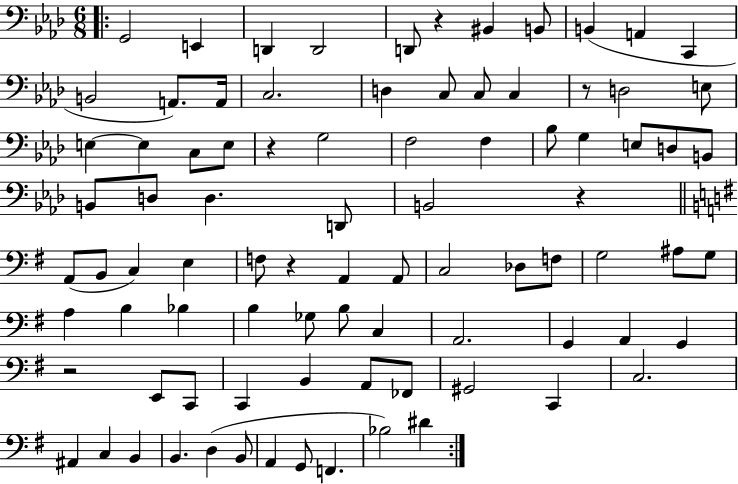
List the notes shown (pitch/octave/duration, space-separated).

G2/h E2/q D2/q D2/h D2/e R/q B#2/q B2/e B2/q A2/q C2/q B2/h A2/e. A2/s C3/h. D3/q C3/e C3/e C3/q R/e D3/h E3/e E3/q E3/q C3/e E3/e R/q G3/h F3/h F3/q Bb3/e G3/q E3/e D3/e B2/e B2/e D3/e D3/q. D2/e B2/h R/q A2/e B2/e C3/q E3/q F3/e R/q A2/q A2/e C3/h Db3/e F3/e G3/h A#3/e G3/e A3/q B3/q Bb3/q B3/q Gb3/e B3/e C3/q A2/h. G2/q A2/q G2/q R/h E2/e C2/e C2/q B2/q A2/e Fb2/e G#2/h C2/q C3/h. A#2/q C3/q B2/q B2/q. D3/q B2/e A2/q G2/e F2/q. Bb3/h D#4/q